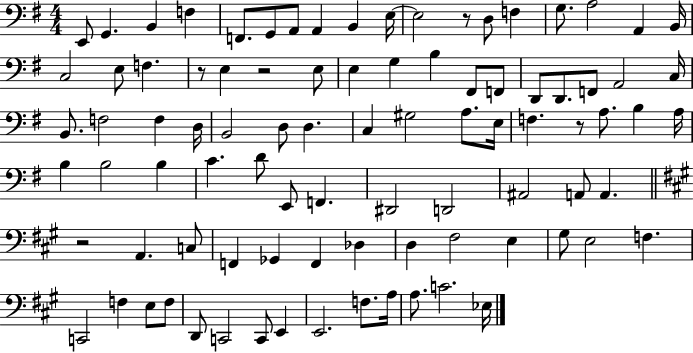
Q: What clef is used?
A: bass